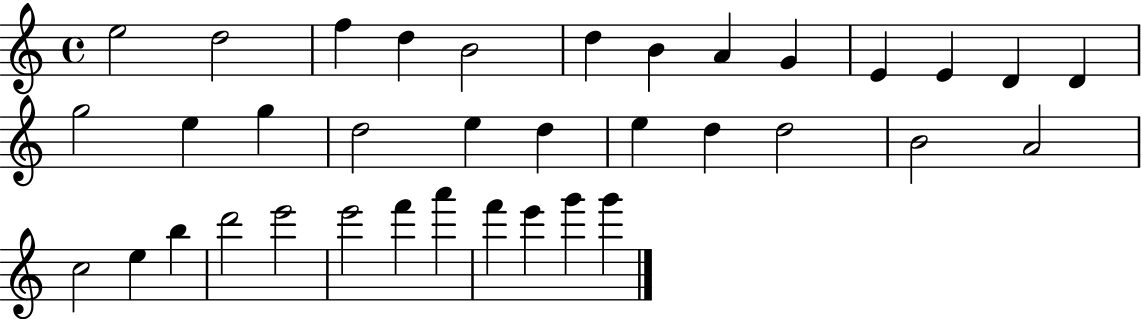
E5/h D5/h F5/q D5/q B4/h D5/q B4/q A4/q G4/q E4/q E4/q D4/q D4/q G5/h E5/q G5/q D5/h E5/q D5/q E5/q D5/q D5/h B4/h A4/h C5/h E5/q B5/q D6/h E6/h E6/h F6/q A6/q F6/q E6/q G6/q G6/q